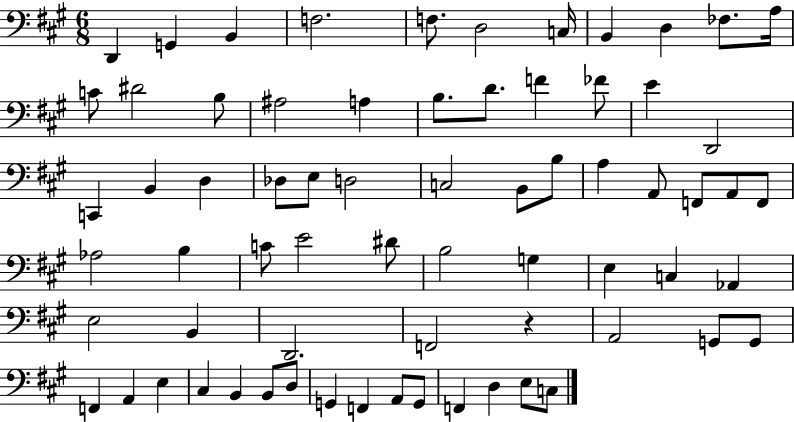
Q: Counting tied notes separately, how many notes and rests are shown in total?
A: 69